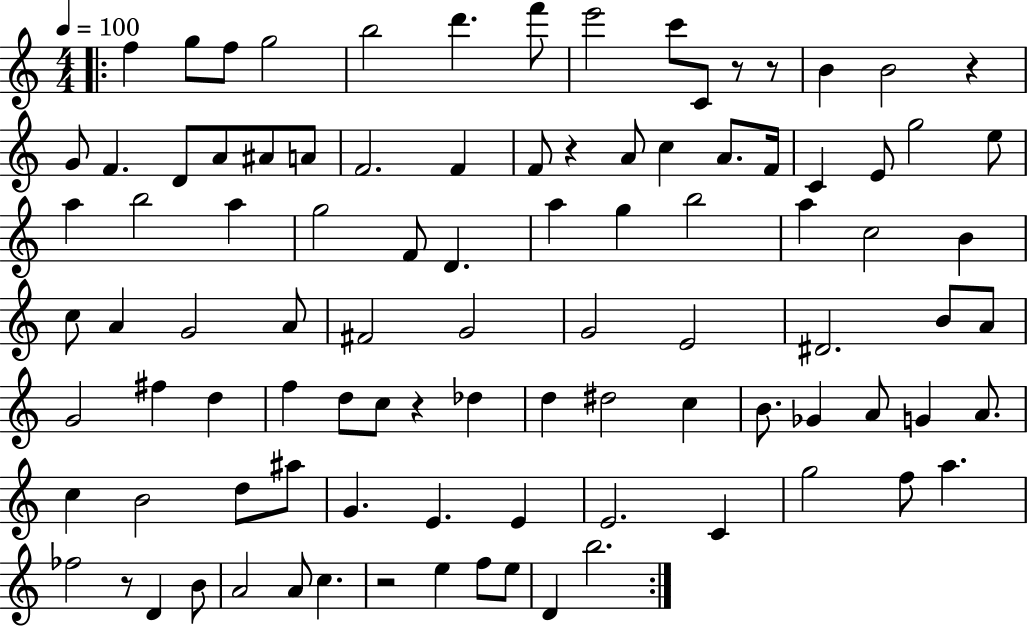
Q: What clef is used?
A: treble